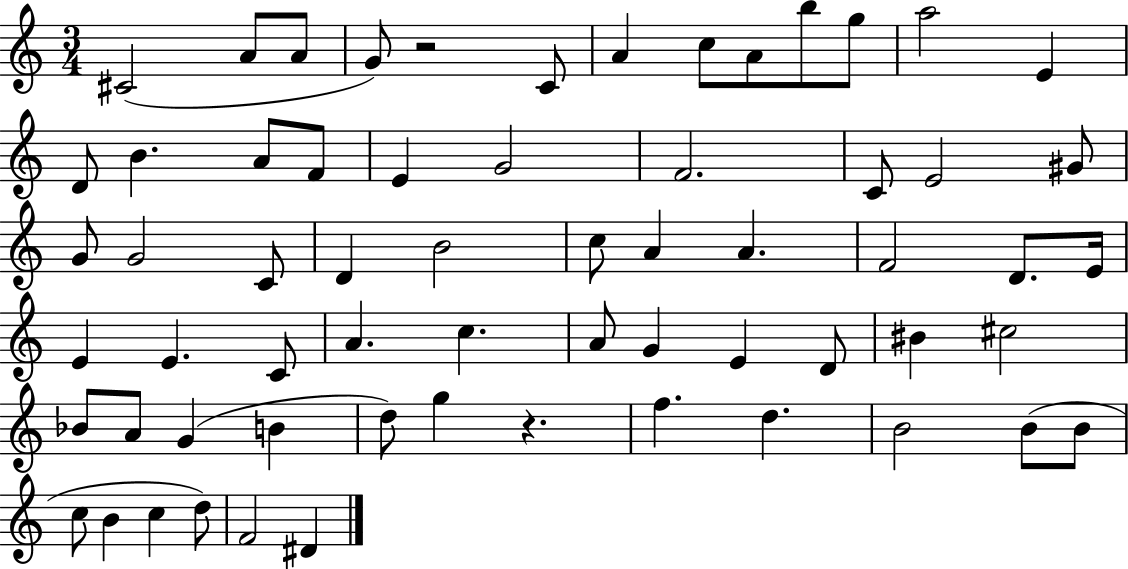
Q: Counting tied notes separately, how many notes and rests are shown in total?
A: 63